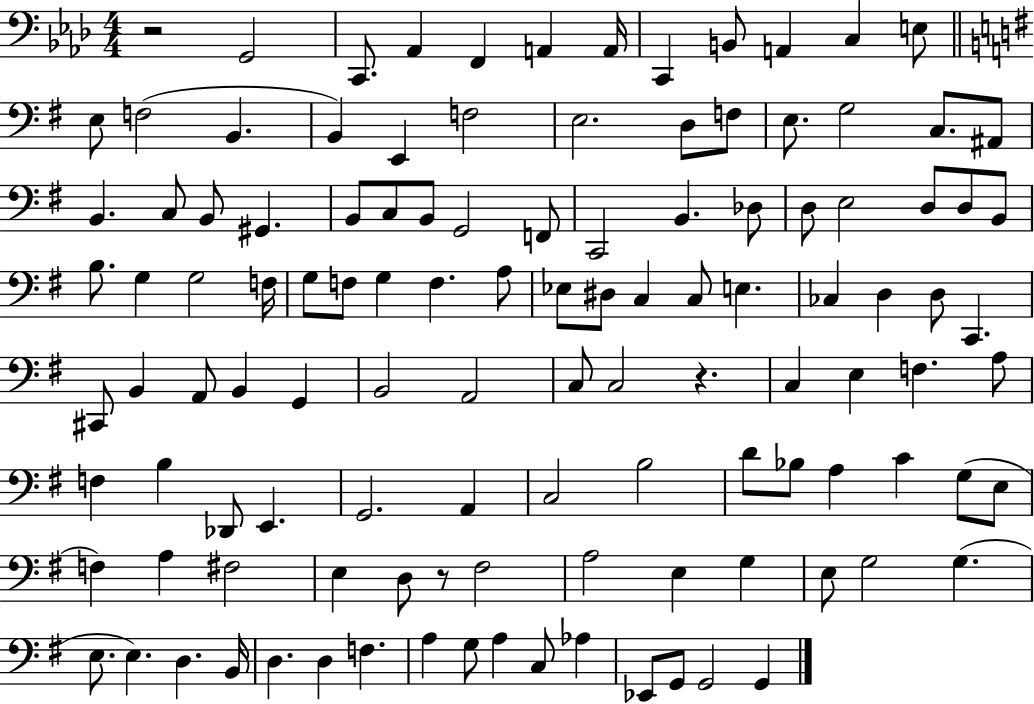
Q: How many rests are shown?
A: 3